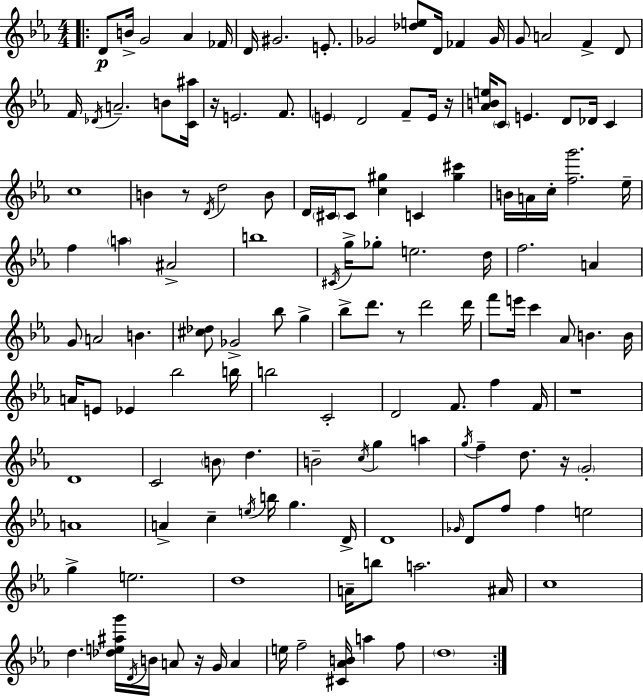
D4/e B4/s G4/h Ab4/q Fb4/s D4/s G#4/h. E4/e. Gb4/h [Db5,E5]/e D4/s Fb4/q Gb4/s G4/e A4/h F4/q D4/e F4/s {Db4/s} A4/h. B4/e [C4,A#5]/s R/s E4/h. F4/e. E4/q D4/h F4/e E4/s R/s [Ab4,B4,E5]/s C4/e E4/q. D4/e Db4/s C4/q C5/w B4/q R/e {D4/s} D5/h B4/e D4/s C#4/s C#4/e [C5,G#5]/q C4/q [G#5,C#6]/q B4/s A4/s C5/s [F5,G6]/h. Eb5/s F5/q A5/q A#4/h B5/w {C#4/s} G5/s Gb5/e E5/h. D5/s F5/h. A4/q G4/e A4/h B4/q. [C#5,Db5]/e Gb4/h Bb5/e G5/q Bb5/e D6/e. R/e D6/h D6/s F6/e E6/s C6/q Ab4/e B4/q. B4/s A4/s E4/e Eb4/q Bb5/h B5/s B5/h C4/h D4/h F4/e. F5/q F4/s R/w D4/w C4/h B4/e D5/q. B4/h {C5/s} G5/q A5/q {G5/s} F5/q D5/e. R/s G4/h A4/w A4/q C5/q {E5/s} B5/s G5/q. D4/s D4/w {Gb4/s} D4/e F5/e F5/q E5/h G5/q E5/h. D5/w A4/s B5/e A5/h. A#4/s C5/w D5/q. [Db5,E5,A#5,G6]/s {D4/s} B4/s A4/e R/s G4/s A4/q E5/s F5/h [C#4,Ab4,B4]/s A5/q F5/e D5/w